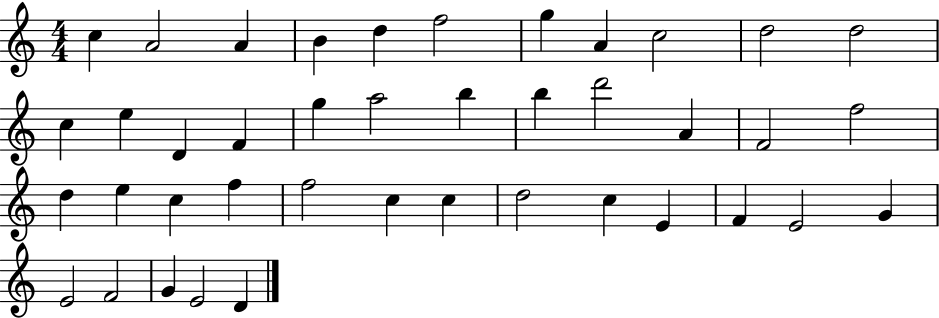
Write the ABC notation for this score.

X:1
T:
M:4/4
L:1/8
K:C
c2 A4 A2 | B2 d2 f4 | g2 A2 c4 | d4 d4 |
c2 e2 D2 F2 | g2 a4 b2 | b2 d'4 A2 | F4 f4 |
d2 e2 c2 f2 | f4 c2 c2 | d4 c2 E2 | F2 E4 G2 |
E4 F4 | G2 E4 D2 |]